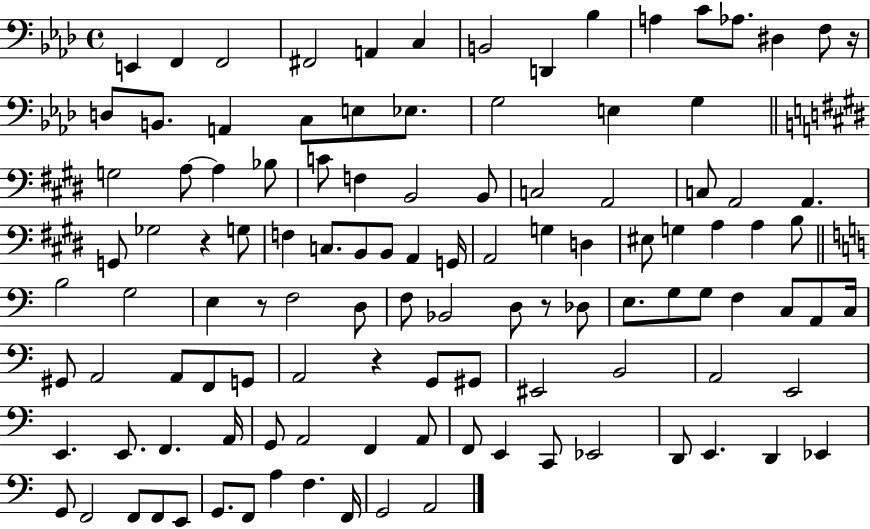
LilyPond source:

{
  \clef bass
  \time 4/4
  \defaultTimeSignature
  \key aes \major
  e,4 f,4 f,2 | fis,2 a,4 c4 | b,2 d,4 bes4 | a4 c'8 aes8. dis4 f8 r16 | \break d8 b,8. a,4 c8 e8 ees8. | g2 e4 g4 | \bar "||" \break \key e \major g2 a8~ a4 bes8 | c'8 f4 b,2 b,8 | c2 a,2 | c8 a,2 a,4. | \break g,8 ges2 r4 g8 | f4 c8. b,8 b,8 a,4 g,16 | a,2 g4 d4 | eis8 g4 a4 a4 b8 | \break \bar "||" \break \key a \minor b2 g2 | e4 r8 f2 d8 | f8 bes,2 d8 r8 des8 | e8. g8 g8 f4 c8 a,8 c16 | \break gis,8 a,2 a,8 f,8 g,8 | a,2 r4 g,8 gis,8 | eis,2 b,2 | a,2 e,2 | \break e,4. e,8. f,4. a,16 | g,8 a,2 f,4 a,8 | f,8 e,4 c,8 ees,2 | d,8 e,4. d,4 ees,4 | \break g,8 f,2 f,8 f,8 e,8 | g,8. f,8 a4 f4. f,16 | g,2 a,2 | \bar "|."
}